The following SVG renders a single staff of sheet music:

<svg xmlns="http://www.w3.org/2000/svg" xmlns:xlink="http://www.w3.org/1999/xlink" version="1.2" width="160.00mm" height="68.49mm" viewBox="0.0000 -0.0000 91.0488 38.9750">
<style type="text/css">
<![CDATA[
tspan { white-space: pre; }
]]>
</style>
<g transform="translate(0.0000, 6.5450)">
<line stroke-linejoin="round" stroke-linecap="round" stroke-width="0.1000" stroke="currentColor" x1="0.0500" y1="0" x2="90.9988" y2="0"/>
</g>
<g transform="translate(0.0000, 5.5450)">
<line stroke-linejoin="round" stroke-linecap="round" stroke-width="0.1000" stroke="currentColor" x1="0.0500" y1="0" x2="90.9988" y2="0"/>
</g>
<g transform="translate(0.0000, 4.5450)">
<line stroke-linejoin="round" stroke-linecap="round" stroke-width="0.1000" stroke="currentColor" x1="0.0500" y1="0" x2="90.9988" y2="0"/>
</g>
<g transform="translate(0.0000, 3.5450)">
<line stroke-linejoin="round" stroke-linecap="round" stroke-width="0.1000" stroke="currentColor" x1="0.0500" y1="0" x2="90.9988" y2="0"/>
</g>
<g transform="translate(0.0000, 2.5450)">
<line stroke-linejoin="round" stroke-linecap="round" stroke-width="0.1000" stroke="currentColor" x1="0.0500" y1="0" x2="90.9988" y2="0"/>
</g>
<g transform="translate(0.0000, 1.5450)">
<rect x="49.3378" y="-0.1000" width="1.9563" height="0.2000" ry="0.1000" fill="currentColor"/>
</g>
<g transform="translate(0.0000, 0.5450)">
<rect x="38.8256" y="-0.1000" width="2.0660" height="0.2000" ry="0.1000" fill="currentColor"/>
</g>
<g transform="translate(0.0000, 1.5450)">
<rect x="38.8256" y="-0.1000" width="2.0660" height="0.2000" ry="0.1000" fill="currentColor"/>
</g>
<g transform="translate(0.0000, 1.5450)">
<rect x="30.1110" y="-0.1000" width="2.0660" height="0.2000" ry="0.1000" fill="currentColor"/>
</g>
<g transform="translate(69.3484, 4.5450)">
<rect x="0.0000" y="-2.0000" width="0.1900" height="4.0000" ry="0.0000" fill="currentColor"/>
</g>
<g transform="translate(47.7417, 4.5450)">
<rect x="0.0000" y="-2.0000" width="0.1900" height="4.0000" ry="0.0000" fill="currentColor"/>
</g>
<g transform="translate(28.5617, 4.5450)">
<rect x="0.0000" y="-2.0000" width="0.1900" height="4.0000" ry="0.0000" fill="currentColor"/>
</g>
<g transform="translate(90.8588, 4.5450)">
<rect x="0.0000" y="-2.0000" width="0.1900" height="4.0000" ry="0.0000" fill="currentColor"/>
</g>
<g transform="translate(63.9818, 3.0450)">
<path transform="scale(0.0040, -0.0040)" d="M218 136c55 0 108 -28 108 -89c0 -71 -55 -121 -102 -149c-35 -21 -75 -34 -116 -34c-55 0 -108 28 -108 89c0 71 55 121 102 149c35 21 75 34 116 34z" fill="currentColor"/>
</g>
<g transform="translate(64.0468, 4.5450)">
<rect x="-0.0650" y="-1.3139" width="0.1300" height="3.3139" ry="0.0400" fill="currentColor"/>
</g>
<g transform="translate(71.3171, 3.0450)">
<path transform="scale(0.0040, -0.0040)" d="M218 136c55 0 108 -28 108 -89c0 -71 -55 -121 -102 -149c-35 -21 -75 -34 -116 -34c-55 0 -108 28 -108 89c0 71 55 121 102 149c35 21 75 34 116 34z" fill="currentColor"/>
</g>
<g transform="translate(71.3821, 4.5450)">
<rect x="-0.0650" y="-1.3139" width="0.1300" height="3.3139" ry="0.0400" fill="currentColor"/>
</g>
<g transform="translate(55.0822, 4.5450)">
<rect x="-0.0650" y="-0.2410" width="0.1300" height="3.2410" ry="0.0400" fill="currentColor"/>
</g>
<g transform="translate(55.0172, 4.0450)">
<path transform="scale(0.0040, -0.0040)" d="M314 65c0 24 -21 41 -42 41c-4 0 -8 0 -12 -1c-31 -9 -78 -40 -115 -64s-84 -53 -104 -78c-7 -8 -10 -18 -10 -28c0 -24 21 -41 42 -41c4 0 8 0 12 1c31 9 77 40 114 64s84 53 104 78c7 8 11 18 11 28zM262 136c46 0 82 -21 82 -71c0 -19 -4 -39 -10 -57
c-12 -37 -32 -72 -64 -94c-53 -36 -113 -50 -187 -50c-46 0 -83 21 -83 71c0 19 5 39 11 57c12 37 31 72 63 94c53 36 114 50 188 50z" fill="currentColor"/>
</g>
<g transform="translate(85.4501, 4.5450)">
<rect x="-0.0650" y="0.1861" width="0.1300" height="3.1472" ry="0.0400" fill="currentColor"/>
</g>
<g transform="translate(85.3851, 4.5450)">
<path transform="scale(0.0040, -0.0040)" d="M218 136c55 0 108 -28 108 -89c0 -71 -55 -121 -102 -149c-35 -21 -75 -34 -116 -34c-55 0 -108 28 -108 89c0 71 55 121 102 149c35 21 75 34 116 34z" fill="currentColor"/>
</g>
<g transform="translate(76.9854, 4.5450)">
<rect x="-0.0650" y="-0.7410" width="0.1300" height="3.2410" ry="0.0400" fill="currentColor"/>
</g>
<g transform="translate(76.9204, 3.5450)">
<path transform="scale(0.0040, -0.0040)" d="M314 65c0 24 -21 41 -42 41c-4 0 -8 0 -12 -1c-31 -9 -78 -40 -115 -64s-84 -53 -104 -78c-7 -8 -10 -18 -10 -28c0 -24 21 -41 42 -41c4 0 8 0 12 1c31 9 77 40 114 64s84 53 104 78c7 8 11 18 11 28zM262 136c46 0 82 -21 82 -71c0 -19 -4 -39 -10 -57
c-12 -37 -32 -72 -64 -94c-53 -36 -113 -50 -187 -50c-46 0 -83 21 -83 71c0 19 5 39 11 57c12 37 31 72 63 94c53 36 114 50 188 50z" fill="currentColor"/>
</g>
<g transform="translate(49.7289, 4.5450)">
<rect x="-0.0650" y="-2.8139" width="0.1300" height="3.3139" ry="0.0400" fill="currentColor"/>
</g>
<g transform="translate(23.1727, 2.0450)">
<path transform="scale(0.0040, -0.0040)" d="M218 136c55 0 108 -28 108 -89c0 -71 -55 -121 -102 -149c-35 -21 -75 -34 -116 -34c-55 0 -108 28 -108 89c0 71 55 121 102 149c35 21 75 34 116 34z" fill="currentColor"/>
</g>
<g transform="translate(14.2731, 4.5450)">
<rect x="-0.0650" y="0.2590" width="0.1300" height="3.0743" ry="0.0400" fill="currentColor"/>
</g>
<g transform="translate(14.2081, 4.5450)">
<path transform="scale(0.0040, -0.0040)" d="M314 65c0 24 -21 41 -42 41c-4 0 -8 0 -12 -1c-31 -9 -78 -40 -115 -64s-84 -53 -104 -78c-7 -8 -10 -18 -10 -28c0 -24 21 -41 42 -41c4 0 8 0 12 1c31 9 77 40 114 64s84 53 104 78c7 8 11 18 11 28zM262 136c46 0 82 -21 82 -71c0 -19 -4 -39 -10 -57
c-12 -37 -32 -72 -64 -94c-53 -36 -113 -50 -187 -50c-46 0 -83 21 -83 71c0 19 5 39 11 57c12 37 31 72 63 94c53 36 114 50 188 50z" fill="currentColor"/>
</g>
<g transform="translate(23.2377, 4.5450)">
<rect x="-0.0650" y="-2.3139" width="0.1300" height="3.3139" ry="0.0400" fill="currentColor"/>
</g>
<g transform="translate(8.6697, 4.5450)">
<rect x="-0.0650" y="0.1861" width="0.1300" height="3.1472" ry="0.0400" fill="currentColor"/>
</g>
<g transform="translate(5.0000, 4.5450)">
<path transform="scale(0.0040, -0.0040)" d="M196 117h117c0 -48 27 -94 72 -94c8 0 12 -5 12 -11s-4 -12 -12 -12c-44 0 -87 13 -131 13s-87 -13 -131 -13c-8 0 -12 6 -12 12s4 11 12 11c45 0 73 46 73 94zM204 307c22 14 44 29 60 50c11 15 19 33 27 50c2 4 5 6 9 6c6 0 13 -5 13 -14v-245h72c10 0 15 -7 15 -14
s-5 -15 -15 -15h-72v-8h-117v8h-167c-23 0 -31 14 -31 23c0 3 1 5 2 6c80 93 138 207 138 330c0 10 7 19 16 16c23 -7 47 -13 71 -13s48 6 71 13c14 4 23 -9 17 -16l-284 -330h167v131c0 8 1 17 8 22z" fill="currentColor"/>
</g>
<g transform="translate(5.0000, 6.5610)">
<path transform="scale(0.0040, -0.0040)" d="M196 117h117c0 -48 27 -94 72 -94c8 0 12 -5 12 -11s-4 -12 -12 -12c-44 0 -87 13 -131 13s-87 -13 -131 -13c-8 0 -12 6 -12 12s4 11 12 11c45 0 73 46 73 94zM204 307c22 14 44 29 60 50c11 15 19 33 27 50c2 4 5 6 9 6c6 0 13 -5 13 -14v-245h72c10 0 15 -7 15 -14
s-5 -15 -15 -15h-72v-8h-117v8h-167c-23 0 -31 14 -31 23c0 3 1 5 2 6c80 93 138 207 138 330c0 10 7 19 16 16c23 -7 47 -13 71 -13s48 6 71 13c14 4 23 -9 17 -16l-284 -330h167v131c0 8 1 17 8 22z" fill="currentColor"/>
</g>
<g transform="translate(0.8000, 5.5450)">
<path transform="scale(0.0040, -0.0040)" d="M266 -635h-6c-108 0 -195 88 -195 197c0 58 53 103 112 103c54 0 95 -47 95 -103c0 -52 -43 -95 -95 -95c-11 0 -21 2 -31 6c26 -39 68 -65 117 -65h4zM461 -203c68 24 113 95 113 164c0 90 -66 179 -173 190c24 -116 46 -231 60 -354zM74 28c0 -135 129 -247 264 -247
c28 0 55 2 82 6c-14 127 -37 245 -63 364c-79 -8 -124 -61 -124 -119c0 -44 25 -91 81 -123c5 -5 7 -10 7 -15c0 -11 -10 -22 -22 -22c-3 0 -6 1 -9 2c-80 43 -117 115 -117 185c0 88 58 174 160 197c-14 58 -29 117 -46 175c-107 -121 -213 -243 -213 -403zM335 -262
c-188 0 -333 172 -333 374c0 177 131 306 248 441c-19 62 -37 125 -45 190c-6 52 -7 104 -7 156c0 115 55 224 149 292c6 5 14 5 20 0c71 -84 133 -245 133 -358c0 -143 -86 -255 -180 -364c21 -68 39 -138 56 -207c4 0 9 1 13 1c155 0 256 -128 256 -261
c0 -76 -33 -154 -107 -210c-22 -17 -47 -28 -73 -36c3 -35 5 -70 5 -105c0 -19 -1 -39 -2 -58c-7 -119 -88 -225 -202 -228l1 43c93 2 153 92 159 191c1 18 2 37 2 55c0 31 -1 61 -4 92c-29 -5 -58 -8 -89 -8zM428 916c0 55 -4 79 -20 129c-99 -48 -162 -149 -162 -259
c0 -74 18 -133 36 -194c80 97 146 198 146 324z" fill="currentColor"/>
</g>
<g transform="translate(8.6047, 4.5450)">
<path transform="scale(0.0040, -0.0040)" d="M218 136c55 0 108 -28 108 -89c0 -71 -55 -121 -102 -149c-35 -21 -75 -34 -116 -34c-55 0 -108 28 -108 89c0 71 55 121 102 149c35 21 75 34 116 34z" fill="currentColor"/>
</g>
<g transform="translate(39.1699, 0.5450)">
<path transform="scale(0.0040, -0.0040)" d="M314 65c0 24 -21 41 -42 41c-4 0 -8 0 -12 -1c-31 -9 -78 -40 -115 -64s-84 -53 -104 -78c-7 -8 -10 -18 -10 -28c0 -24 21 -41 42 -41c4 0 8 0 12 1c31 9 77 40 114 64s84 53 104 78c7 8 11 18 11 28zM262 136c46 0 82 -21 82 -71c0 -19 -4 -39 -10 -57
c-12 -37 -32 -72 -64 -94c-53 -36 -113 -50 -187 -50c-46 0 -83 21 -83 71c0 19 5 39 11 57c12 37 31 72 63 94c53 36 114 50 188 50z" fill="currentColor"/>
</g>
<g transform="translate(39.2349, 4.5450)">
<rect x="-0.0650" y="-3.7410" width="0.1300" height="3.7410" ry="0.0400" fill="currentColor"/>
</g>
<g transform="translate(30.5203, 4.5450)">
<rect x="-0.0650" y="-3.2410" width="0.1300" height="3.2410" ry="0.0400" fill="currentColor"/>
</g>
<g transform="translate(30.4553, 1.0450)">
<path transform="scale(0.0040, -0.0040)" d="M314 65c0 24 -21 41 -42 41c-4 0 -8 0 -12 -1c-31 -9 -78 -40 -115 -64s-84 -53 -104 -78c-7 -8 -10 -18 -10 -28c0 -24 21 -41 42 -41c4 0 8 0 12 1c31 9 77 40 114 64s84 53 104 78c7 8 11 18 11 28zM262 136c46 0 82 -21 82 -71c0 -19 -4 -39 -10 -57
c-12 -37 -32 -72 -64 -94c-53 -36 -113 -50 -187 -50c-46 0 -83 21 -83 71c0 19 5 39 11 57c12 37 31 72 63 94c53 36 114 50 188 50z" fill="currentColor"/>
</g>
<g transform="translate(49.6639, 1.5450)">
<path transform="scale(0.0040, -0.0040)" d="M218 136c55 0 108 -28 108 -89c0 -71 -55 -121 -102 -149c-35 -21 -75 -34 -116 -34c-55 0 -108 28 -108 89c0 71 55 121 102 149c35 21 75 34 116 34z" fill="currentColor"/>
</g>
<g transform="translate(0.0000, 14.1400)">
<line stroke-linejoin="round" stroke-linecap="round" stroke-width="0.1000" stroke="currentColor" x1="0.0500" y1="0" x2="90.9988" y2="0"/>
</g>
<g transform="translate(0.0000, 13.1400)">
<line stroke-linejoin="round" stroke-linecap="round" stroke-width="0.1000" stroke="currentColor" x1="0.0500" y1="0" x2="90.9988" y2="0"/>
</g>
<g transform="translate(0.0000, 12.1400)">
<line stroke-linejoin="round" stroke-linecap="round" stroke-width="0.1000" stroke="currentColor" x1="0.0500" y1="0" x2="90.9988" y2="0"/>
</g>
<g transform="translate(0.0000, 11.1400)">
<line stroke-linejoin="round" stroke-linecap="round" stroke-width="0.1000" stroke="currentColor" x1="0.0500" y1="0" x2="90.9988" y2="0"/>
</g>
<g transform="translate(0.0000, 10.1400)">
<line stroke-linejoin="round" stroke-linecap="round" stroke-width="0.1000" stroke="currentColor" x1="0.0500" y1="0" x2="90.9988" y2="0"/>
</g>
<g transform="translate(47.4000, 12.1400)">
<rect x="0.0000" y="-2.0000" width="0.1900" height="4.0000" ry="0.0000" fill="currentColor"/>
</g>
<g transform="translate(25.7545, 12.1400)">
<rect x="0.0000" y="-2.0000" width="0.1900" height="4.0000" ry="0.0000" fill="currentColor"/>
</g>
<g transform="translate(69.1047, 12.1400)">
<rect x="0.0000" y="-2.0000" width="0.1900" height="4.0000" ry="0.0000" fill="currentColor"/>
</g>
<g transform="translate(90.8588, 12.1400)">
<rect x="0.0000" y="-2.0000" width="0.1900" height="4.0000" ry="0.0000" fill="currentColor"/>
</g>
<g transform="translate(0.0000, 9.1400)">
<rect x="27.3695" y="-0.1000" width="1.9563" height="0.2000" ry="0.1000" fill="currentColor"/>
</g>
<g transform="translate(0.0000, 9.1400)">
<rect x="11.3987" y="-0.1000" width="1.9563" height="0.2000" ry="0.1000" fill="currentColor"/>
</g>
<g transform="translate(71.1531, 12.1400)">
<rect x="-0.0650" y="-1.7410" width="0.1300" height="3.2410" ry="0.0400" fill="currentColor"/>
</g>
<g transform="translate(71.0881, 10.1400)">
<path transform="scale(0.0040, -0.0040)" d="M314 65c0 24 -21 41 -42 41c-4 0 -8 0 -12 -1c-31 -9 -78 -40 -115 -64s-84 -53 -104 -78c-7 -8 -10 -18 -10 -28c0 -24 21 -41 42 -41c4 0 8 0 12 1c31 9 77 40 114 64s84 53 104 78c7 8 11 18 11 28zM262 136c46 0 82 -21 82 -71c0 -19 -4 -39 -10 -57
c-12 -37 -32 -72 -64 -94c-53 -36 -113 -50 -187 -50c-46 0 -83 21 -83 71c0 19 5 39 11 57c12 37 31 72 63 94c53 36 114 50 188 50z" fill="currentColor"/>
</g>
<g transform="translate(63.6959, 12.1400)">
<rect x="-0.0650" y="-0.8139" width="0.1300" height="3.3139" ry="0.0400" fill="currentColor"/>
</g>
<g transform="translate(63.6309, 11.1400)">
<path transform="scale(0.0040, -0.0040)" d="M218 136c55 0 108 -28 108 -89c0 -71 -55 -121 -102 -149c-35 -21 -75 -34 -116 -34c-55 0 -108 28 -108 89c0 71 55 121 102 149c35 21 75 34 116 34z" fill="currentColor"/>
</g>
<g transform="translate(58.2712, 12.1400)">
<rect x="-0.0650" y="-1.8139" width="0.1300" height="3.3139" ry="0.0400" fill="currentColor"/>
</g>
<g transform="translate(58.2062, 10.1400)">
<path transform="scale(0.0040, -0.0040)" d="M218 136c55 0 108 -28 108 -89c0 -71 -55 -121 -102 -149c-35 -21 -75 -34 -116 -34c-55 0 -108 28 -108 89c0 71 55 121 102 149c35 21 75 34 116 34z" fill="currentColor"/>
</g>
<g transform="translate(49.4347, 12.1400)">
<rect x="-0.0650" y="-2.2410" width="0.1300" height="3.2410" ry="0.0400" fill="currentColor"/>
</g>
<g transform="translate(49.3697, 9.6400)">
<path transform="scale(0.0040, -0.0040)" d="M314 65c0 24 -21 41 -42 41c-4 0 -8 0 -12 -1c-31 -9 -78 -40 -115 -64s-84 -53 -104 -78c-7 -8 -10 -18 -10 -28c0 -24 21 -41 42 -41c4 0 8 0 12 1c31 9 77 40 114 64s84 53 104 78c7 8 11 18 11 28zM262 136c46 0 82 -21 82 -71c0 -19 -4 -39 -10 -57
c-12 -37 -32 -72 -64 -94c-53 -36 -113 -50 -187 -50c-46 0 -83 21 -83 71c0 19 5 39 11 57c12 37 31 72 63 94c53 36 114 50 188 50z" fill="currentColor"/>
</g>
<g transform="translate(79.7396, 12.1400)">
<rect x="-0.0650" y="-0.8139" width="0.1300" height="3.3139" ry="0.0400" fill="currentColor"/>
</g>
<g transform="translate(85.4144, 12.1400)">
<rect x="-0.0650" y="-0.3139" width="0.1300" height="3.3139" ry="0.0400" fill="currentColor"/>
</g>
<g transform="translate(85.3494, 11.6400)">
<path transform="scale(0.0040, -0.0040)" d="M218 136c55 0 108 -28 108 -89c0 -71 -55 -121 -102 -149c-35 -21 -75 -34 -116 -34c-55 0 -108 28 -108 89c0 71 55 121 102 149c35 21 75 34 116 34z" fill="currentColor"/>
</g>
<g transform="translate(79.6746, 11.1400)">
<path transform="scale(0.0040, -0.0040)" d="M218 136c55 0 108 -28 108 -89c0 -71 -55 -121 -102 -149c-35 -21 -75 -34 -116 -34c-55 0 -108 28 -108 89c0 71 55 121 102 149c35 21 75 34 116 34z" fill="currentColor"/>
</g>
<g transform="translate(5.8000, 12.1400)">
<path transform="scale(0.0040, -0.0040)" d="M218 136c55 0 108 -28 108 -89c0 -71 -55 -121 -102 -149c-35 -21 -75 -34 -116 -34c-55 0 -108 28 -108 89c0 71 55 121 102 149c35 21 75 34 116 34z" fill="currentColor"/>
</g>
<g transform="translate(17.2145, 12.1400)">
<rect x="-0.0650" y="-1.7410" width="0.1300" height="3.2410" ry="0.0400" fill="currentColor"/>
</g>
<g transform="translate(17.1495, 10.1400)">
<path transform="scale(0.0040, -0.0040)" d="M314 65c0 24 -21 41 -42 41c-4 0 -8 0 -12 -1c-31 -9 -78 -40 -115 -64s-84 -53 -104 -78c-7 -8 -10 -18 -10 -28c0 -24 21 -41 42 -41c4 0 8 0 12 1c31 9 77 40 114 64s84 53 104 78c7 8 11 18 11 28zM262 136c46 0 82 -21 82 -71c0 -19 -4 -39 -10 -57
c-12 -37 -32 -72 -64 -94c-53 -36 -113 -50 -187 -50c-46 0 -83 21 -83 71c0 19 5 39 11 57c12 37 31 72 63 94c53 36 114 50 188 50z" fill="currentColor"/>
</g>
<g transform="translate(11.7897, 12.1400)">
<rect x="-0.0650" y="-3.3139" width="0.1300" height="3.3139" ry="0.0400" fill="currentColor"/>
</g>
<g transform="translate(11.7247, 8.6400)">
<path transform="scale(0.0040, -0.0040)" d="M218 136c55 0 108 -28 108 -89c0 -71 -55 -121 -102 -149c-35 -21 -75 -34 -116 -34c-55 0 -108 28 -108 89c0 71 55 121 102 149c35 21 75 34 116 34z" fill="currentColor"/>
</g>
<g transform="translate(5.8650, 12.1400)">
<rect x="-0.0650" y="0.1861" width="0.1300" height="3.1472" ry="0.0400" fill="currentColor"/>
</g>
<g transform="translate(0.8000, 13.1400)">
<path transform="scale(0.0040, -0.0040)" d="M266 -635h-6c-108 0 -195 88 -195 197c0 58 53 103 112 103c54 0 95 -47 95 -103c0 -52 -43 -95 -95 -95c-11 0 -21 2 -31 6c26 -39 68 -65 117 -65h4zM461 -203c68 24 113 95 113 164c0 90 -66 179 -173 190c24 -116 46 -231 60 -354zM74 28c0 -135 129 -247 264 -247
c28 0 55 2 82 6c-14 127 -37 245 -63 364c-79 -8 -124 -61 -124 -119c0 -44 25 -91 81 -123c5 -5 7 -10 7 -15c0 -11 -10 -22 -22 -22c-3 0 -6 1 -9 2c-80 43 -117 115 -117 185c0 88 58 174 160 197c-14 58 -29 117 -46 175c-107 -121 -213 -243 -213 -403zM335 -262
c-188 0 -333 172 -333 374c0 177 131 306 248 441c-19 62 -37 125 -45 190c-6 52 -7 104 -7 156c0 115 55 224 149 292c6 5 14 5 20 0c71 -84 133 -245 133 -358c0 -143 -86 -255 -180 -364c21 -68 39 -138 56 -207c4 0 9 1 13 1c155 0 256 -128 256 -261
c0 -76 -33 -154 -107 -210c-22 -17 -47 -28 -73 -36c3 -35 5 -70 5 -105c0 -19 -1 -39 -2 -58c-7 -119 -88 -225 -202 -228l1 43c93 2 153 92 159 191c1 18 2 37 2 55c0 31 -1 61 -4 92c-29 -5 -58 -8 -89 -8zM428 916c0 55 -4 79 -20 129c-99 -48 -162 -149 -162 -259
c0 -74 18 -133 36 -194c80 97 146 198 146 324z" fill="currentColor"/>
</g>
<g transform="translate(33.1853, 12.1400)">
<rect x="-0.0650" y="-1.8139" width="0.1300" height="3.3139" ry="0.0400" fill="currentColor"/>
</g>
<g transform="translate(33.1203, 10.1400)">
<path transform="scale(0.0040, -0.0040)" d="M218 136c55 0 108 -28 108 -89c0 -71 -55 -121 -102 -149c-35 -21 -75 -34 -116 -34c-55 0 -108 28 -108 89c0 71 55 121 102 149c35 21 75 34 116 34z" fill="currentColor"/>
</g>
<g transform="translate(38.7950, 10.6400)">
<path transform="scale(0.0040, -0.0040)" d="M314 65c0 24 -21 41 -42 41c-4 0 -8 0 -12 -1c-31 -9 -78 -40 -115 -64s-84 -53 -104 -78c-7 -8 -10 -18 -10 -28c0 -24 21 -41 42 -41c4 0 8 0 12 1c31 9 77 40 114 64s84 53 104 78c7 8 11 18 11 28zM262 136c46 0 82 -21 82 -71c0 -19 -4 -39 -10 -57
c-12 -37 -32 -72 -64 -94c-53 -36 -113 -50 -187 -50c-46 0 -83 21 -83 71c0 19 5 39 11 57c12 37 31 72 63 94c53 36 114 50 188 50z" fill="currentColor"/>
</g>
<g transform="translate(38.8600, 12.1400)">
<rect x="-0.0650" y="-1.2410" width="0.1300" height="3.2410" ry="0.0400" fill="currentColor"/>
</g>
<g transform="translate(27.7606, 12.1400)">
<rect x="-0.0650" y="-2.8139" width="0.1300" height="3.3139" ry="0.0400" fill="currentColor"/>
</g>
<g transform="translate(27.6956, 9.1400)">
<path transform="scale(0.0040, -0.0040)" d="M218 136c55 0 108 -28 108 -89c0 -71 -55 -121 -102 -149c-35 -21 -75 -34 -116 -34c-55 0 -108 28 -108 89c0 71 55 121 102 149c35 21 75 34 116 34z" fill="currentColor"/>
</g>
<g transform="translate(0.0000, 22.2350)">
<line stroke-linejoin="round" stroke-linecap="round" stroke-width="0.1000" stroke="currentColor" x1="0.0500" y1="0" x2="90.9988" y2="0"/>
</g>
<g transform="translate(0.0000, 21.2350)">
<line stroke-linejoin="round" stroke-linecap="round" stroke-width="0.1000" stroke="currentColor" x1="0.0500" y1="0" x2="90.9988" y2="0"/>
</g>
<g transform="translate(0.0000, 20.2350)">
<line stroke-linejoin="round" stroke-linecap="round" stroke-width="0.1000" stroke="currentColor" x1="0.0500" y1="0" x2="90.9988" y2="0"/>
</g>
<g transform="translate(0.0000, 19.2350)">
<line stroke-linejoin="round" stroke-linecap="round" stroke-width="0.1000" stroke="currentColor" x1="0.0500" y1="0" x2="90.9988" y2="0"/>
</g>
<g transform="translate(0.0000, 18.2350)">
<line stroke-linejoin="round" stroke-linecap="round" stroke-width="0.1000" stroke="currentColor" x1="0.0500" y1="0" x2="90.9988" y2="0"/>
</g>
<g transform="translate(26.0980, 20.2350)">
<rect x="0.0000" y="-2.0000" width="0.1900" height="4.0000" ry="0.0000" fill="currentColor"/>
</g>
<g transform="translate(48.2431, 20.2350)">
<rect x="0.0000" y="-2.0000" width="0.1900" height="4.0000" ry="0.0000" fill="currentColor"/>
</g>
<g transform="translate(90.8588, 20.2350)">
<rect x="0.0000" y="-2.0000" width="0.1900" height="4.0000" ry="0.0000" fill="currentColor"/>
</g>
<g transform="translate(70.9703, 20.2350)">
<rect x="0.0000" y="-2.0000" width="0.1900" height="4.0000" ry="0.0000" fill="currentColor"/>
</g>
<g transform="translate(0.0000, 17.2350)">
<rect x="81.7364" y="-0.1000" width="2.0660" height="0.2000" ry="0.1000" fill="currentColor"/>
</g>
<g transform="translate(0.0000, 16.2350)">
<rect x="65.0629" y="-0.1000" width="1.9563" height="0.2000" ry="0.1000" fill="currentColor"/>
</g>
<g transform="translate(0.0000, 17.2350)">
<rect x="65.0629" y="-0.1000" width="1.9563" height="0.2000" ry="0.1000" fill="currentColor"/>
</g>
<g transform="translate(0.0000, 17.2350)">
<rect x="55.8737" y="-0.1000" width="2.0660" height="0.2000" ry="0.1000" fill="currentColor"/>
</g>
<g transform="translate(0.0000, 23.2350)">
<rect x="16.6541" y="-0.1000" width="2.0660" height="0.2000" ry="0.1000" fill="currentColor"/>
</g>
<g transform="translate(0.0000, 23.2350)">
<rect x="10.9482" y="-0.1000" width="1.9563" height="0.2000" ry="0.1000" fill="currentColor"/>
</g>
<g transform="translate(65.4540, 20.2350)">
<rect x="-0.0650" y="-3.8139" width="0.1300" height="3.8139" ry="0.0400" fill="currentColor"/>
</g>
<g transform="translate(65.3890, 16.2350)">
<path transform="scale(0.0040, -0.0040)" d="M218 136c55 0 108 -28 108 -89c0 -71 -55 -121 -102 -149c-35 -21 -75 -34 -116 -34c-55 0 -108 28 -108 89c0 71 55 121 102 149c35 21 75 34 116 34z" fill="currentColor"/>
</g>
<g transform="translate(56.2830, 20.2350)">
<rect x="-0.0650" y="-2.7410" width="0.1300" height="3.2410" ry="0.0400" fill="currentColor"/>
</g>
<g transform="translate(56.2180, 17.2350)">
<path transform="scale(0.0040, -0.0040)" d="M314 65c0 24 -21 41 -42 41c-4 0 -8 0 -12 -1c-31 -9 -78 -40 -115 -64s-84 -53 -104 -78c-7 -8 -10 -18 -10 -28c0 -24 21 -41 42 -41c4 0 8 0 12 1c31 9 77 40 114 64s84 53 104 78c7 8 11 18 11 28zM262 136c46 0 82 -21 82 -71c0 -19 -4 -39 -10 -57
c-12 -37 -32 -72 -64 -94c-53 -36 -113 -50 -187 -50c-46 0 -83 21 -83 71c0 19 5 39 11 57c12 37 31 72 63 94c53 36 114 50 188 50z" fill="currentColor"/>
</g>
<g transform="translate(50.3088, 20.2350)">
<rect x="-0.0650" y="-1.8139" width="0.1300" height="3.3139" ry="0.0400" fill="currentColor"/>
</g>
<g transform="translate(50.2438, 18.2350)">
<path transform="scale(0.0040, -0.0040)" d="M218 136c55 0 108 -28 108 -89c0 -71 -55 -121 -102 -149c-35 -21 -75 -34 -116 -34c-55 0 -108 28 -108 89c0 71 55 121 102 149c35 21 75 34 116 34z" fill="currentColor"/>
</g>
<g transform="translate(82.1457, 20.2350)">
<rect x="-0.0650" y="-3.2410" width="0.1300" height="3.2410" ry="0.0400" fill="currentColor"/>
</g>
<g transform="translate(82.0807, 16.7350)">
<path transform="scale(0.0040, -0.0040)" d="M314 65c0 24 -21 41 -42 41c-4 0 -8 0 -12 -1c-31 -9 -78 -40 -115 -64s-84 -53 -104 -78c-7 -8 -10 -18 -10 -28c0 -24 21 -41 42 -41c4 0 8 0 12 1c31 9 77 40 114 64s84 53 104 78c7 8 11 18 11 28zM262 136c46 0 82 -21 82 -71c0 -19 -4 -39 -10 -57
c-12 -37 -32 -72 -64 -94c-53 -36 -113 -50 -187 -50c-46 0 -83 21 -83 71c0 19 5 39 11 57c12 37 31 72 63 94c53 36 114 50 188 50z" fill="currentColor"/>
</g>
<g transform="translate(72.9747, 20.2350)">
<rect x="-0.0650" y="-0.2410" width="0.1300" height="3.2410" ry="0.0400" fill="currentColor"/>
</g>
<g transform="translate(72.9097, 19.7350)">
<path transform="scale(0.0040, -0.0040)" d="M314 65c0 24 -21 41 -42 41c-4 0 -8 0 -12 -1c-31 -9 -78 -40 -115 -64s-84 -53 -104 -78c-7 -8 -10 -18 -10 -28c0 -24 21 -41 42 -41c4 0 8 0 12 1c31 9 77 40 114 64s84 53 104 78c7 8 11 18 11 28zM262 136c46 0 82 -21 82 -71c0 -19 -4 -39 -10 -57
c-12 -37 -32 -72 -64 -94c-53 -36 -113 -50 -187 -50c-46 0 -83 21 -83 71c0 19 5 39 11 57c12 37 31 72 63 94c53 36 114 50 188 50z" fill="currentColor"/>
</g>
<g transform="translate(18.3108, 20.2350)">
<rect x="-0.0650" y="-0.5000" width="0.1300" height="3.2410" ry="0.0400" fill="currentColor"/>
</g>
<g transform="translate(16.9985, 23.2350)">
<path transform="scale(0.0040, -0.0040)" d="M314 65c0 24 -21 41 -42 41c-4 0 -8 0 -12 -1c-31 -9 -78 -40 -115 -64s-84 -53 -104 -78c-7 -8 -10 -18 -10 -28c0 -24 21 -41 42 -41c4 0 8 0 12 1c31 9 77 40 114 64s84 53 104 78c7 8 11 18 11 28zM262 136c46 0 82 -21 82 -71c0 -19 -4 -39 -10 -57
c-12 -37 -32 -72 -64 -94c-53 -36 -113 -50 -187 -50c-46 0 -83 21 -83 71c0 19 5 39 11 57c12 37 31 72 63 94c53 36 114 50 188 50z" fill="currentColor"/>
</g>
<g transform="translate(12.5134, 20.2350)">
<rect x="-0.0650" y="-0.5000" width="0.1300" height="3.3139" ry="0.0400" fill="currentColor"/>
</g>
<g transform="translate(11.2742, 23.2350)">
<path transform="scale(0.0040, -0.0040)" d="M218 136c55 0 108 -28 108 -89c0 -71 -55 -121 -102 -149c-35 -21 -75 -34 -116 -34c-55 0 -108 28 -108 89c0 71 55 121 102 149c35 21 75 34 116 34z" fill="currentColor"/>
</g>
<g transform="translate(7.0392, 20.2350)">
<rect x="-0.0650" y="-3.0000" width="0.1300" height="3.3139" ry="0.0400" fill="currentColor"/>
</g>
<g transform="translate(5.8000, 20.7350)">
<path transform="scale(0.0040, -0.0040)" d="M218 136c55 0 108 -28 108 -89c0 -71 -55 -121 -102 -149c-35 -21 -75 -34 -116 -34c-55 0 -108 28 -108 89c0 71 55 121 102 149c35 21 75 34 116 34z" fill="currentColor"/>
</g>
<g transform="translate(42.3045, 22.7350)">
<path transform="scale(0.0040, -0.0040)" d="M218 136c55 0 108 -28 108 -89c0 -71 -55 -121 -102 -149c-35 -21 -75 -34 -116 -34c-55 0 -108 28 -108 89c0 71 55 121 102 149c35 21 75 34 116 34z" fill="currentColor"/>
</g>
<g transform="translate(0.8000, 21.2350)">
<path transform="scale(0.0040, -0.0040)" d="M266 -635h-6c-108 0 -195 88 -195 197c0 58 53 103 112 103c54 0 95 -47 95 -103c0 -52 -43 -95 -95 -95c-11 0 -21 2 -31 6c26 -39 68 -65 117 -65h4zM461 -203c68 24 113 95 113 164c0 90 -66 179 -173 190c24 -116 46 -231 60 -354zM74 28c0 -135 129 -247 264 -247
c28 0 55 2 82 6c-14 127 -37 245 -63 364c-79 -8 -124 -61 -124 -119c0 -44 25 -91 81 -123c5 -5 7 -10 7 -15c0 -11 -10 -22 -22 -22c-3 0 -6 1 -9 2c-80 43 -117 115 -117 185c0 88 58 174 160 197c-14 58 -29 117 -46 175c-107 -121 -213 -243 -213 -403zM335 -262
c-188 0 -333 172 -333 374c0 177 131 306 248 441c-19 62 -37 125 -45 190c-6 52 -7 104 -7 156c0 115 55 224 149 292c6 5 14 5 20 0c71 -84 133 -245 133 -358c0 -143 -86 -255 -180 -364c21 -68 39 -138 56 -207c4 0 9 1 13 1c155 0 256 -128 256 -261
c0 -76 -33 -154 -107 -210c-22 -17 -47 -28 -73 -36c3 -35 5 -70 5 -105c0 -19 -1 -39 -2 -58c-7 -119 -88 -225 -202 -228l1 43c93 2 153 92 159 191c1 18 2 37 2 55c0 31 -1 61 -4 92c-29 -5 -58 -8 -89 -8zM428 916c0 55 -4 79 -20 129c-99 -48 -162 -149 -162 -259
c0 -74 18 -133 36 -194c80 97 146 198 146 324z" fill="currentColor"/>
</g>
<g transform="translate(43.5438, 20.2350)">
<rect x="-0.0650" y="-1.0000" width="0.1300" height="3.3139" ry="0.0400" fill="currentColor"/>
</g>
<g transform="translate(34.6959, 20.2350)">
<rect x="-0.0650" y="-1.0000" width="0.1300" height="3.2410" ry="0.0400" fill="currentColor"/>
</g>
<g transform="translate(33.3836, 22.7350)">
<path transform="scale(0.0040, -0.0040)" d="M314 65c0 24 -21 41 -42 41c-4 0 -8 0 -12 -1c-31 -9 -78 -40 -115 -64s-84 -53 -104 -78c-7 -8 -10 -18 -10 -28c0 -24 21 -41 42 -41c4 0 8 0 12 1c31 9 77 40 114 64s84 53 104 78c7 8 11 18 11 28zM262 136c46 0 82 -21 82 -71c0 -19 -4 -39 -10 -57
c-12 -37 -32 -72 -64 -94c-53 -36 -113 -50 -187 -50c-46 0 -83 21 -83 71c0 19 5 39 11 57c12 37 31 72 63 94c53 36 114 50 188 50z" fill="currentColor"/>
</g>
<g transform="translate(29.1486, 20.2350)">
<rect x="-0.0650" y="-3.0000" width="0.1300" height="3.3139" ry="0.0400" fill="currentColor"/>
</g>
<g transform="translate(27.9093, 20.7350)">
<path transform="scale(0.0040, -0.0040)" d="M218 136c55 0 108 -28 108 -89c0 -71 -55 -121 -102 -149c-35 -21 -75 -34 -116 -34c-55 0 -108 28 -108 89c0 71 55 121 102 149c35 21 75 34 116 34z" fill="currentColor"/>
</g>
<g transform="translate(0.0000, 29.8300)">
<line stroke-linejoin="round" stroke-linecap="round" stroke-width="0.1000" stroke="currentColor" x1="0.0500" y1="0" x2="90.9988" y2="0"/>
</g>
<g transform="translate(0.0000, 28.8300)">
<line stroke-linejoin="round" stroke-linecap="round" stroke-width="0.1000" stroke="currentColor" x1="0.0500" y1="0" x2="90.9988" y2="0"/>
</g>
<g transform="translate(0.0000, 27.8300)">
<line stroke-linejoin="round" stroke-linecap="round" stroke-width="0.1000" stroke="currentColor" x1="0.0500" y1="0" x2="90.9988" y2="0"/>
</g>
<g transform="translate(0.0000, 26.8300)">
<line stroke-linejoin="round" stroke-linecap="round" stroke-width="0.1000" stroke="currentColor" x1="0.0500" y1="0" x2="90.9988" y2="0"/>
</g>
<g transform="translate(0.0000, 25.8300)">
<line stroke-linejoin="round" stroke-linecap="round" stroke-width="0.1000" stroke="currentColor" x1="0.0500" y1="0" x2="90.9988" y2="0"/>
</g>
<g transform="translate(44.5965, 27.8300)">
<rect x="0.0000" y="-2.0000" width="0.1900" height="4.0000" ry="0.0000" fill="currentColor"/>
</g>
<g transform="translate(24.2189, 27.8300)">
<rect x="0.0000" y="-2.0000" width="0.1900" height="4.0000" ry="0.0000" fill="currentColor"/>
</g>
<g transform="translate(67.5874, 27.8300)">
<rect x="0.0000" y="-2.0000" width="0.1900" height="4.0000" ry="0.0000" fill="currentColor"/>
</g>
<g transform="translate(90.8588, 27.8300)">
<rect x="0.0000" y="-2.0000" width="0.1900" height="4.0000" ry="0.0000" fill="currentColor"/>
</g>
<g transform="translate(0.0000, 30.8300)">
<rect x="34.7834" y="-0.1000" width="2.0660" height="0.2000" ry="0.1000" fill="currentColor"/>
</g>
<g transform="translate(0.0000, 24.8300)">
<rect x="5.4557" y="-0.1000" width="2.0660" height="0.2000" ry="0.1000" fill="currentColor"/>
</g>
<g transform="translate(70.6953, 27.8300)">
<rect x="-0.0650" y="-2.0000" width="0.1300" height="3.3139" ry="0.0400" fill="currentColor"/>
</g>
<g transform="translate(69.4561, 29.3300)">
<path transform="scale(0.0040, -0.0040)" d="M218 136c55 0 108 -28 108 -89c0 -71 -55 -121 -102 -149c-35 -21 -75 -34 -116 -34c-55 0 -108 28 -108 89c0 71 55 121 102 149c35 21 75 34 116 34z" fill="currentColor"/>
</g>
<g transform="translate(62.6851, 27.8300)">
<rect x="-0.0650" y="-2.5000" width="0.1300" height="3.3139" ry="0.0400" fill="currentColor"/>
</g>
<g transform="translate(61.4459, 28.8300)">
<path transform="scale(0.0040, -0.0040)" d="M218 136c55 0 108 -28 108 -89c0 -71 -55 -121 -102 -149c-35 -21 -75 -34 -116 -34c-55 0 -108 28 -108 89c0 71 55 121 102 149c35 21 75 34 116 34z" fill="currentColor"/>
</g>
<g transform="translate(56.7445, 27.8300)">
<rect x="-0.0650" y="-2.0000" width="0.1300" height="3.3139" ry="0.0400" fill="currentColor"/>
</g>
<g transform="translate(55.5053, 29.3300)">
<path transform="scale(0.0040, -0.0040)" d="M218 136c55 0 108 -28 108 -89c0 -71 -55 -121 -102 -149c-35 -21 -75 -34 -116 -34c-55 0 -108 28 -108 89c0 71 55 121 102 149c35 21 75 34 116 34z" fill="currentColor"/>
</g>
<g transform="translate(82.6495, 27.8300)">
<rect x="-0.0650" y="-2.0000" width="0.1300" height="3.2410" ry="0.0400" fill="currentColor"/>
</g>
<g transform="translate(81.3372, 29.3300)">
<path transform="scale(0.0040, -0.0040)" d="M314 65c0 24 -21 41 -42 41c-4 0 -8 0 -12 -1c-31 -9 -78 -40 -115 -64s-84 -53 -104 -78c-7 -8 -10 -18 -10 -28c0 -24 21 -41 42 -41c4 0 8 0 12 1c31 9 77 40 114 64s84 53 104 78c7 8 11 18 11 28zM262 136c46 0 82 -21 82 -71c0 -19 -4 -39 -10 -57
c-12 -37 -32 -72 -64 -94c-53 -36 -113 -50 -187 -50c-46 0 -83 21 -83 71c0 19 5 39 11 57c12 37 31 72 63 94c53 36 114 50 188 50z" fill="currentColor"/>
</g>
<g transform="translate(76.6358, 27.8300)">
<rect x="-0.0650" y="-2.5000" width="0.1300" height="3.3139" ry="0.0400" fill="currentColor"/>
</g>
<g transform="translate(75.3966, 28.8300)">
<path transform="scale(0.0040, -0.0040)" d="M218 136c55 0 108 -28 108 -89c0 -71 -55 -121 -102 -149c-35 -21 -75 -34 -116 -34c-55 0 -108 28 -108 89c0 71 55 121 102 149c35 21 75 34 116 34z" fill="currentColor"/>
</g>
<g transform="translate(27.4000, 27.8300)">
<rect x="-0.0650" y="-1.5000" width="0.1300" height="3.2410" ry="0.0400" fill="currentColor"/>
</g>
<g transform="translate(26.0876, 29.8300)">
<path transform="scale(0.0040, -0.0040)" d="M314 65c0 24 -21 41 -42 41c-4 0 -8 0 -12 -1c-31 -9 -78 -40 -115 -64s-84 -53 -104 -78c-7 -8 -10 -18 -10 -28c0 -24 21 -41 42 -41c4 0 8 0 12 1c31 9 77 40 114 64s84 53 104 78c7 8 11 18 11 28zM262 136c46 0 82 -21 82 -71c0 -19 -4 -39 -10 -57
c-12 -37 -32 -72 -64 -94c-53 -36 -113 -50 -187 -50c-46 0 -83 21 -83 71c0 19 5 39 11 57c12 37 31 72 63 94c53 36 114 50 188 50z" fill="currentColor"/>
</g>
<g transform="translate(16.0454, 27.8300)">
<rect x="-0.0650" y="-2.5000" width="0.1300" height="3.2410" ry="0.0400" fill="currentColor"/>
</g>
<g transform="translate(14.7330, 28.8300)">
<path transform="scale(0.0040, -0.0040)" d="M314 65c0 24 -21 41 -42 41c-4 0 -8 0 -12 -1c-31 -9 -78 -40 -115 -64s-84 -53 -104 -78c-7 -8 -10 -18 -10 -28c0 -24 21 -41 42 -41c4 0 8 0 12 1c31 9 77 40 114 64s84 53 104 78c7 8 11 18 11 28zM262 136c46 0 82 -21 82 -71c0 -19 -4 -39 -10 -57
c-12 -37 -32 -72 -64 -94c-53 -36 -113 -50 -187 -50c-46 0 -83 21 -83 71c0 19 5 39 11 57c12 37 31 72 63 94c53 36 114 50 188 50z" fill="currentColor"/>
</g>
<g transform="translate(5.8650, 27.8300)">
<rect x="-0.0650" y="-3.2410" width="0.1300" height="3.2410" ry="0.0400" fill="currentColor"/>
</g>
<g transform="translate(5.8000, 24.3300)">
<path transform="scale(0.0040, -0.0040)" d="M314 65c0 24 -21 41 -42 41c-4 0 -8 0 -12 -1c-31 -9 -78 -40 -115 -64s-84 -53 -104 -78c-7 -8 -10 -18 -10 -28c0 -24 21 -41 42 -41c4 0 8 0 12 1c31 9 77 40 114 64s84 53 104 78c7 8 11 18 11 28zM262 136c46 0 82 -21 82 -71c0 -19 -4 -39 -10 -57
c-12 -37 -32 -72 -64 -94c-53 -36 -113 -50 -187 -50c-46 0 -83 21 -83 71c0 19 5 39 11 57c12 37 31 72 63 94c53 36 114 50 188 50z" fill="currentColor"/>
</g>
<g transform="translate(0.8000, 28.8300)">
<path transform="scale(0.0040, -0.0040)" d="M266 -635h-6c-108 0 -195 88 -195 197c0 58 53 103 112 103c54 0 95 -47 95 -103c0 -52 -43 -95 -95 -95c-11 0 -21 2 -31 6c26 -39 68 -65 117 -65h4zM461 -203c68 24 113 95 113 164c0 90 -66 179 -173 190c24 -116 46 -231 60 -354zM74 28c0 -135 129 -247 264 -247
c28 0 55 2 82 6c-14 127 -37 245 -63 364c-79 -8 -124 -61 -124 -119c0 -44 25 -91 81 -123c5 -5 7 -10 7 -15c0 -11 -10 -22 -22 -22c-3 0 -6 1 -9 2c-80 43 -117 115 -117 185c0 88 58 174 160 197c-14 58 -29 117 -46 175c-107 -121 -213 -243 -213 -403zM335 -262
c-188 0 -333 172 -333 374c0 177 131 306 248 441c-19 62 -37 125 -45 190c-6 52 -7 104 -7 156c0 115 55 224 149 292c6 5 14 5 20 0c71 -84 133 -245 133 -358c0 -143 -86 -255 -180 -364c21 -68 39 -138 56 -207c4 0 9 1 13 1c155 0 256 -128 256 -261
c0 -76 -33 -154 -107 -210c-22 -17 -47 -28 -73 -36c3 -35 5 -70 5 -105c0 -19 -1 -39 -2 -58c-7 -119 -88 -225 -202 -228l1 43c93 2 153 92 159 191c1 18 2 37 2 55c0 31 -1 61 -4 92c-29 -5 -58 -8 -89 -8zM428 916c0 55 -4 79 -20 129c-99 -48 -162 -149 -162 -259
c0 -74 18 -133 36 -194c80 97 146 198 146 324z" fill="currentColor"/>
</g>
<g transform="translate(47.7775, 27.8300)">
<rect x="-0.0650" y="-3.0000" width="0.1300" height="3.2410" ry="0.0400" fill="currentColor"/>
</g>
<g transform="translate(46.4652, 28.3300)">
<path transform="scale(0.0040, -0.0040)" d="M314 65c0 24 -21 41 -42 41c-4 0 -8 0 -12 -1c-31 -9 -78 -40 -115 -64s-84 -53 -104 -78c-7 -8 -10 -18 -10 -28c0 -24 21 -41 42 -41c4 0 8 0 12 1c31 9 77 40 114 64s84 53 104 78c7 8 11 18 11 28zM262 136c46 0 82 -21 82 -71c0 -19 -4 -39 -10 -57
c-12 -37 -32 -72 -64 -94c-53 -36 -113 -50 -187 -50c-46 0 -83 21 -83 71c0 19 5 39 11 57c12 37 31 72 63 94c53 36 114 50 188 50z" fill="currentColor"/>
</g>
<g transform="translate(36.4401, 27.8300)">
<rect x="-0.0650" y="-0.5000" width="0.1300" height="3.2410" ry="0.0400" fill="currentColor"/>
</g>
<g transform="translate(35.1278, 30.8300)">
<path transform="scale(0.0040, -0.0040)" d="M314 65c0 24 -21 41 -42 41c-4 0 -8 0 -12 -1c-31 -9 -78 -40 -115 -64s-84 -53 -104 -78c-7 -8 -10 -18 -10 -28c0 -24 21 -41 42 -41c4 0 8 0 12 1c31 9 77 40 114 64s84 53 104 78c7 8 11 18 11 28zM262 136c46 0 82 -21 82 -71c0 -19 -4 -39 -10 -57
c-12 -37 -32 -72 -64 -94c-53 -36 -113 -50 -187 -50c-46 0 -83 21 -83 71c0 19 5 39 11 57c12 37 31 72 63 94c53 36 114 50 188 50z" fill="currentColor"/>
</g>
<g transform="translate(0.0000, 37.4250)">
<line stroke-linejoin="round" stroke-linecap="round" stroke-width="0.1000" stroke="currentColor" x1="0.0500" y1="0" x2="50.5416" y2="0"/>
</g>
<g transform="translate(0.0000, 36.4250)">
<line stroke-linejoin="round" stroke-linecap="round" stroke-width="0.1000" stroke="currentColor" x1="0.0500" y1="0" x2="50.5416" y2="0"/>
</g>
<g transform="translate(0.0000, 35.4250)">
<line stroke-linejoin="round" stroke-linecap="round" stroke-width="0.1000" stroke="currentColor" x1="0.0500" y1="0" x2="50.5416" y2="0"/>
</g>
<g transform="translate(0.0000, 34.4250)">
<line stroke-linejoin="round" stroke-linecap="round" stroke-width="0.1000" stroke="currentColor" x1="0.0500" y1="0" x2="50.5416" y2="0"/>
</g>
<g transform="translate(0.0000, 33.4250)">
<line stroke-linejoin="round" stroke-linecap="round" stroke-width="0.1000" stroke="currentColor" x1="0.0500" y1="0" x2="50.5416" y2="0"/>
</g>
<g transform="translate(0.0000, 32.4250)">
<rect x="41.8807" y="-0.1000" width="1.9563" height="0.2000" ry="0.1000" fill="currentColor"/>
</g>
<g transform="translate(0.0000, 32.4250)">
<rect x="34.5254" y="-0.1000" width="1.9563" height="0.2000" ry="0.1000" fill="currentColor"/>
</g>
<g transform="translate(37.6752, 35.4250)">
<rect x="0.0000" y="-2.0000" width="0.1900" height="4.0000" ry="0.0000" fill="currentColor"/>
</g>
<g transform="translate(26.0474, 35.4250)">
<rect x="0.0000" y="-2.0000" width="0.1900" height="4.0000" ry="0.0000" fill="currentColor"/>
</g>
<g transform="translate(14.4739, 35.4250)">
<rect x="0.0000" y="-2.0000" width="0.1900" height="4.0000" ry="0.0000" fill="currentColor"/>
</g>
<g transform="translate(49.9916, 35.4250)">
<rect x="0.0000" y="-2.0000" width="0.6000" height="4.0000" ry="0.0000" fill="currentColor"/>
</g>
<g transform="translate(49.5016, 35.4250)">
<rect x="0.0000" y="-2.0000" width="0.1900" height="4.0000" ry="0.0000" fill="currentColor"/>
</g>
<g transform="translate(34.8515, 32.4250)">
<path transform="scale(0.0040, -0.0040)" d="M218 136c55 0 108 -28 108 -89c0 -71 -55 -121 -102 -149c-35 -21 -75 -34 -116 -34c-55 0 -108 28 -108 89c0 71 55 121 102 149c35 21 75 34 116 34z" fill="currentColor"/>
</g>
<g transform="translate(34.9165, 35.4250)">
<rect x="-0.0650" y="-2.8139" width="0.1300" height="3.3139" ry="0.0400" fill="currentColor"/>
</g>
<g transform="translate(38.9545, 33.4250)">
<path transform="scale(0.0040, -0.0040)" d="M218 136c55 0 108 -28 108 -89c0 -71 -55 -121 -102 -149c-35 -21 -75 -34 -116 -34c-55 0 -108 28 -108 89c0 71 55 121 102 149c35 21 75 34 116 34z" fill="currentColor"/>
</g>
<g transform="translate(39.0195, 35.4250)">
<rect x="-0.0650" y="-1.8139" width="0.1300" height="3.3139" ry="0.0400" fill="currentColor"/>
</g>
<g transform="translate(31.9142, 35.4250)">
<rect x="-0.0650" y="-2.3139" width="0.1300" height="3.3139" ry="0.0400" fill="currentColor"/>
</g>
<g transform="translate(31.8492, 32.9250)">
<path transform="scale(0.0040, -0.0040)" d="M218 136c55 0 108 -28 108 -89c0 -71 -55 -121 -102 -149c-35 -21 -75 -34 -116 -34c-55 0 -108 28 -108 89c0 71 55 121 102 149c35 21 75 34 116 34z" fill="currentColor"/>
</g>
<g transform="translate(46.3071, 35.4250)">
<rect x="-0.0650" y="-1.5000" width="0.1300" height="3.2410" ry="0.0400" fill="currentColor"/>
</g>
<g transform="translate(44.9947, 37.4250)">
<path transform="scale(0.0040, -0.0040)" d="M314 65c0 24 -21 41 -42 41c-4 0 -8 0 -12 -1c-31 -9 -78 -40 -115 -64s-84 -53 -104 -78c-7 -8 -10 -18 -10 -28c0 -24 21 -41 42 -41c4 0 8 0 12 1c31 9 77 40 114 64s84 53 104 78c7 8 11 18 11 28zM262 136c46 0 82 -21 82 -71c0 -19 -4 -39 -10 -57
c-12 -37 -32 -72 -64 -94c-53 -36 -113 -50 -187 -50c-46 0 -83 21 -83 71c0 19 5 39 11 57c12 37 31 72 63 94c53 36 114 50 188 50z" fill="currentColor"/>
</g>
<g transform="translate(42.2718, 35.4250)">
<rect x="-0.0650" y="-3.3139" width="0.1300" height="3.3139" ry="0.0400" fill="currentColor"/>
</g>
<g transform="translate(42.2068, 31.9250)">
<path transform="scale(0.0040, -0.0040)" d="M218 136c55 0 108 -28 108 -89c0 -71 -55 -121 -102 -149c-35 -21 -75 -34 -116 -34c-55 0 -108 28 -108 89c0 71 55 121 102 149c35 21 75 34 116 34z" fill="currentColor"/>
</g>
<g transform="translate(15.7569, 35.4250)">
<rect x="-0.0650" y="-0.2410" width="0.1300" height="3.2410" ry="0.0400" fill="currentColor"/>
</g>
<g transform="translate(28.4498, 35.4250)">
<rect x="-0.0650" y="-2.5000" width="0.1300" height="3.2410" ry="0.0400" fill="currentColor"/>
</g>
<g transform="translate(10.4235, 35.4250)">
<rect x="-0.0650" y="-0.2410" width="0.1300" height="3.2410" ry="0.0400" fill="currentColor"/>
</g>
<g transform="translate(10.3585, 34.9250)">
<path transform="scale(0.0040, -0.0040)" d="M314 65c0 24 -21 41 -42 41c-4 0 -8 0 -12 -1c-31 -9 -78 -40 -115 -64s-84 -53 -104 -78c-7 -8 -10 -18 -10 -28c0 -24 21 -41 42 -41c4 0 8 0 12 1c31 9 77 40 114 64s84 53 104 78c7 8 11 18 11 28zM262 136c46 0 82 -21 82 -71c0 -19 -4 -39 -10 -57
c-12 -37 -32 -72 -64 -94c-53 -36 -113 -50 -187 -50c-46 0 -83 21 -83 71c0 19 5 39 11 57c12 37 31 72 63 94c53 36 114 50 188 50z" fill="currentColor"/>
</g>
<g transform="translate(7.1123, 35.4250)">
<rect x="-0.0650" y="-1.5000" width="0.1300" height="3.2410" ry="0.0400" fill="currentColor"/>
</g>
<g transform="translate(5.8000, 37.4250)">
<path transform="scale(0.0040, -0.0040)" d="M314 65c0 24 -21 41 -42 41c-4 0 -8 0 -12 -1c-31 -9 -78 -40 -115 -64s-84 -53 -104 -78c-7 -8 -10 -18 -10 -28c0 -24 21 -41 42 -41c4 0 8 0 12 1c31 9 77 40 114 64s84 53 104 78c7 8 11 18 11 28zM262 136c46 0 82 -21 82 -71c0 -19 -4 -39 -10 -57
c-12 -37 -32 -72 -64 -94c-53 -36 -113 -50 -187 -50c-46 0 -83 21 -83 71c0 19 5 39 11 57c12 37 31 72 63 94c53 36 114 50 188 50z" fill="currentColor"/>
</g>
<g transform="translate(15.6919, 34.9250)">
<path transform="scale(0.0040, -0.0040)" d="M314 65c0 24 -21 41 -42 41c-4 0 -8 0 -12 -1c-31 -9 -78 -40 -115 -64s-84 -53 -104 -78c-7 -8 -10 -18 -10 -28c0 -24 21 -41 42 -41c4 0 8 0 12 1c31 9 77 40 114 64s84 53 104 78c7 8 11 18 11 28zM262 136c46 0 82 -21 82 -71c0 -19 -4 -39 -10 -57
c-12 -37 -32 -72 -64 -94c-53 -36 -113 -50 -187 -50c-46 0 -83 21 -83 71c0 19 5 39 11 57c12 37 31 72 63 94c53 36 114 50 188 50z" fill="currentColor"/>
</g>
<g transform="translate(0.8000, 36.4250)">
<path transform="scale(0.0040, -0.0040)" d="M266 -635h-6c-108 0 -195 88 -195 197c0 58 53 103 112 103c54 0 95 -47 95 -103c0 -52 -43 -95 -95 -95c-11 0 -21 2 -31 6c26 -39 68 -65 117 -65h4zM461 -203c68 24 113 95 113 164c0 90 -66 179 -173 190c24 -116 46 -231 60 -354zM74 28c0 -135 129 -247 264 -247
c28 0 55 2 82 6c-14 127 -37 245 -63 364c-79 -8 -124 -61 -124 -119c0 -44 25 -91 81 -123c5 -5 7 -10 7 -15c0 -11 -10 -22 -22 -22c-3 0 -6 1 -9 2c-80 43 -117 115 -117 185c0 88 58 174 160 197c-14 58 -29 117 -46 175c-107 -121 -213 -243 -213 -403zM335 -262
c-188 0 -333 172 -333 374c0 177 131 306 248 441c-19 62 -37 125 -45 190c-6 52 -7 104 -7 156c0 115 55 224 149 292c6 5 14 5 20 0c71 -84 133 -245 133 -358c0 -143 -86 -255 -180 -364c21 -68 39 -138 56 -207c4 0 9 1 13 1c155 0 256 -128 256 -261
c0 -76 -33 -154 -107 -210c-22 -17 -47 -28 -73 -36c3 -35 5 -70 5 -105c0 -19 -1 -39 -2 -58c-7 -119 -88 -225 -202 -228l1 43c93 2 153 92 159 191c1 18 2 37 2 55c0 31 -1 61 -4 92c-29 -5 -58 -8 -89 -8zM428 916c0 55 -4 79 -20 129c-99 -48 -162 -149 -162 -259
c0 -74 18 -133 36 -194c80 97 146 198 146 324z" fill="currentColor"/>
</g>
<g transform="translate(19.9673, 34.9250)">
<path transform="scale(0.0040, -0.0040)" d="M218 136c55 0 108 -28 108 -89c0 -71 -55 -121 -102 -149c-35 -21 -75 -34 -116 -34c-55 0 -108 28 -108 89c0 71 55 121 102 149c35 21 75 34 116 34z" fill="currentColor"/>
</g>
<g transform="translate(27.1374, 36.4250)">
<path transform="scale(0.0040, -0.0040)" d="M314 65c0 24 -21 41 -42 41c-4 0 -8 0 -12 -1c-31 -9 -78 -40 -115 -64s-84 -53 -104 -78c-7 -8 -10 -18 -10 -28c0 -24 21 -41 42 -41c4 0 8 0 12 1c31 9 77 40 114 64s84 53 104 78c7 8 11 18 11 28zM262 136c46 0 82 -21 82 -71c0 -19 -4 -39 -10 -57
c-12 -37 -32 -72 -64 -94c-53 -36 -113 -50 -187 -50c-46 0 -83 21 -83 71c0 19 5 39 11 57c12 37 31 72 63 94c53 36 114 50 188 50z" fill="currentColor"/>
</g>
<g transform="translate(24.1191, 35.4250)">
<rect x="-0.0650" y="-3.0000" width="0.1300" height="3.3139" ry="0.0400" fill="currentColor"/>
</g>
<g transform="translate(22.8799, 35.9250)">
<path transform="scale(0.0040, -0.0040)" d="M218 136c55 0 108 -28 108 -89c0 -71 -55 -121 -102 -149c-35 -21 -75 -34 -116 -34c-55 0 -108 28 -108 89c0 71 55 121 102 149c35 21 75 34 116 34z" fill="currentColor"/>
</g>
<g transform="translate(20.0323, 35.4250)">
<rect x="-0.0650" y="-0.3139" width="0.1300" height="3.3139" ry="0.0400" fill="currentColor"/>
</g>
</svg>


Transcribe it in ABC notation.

X:1
T:
M:4/4
L:1/8
K:C
B2 B4 g2 | b4 c'4 | a2 c4 e2 | e2 d4 B2 |
B2 b2 f4 | a2 f2 e4 | g4 f2 d2 | f4 d2 c2 |
A2 C2 C4 | A2 D4 D2 | f2 a4 c'2 | c4 b4 |
b4 G4 | E4 C4 | A4 F2 G2 | F2 G2 F4 |
E4 c4 | c4 c2 A2 | G4 g2 a2 | f2 b2 E4 |]